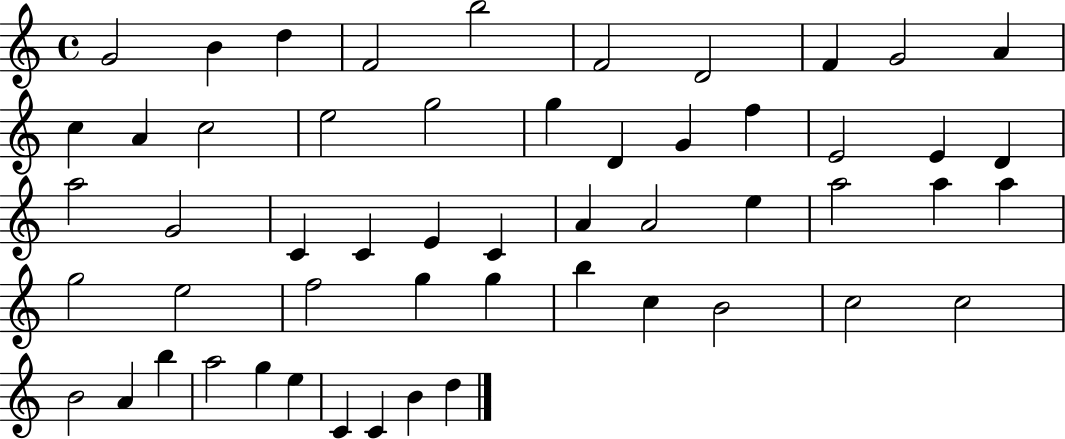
G4/h B4/q D5/q F4/h B5/h F4/h D4/h F4/q G4/h A4/q C5/q A4/q C5/h E5/h G5/h G5/q D4/q G4/q F5/q E4/h E4/q D4/q A5/h G4/h C4/q C4/q E4/q C4/q A4/q A4/h E5/q A5/h A5/q A5/q G5/h E5/h F5/h G5/q G5/q B5/q C5/q B4/h C5/h C5/h B4/h A4/q B5/q A5/h G5/q E5/q C4/q C4/q B4/q D5/q